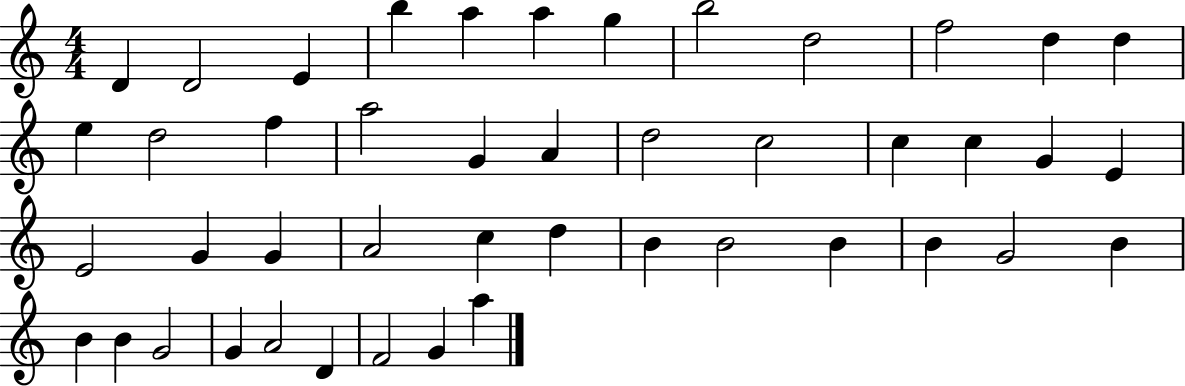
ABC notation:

X:1
T:
M:4/4
L:1/8
K:C
D2 D4 E2 | b2 a2 a2 g2 | b4 d4 | f4 d2 d2 |
e2 d4 f2 | a4 G2 A2 | d4 c4 | c2 c2 G2 E2 |
E4 G2 G2 | A4 c2 d2 | B2 B4 B2 | B2 G4 B2 |
B2 B2 G4 | G2 A4 D2 | F4 G2 a2 |]